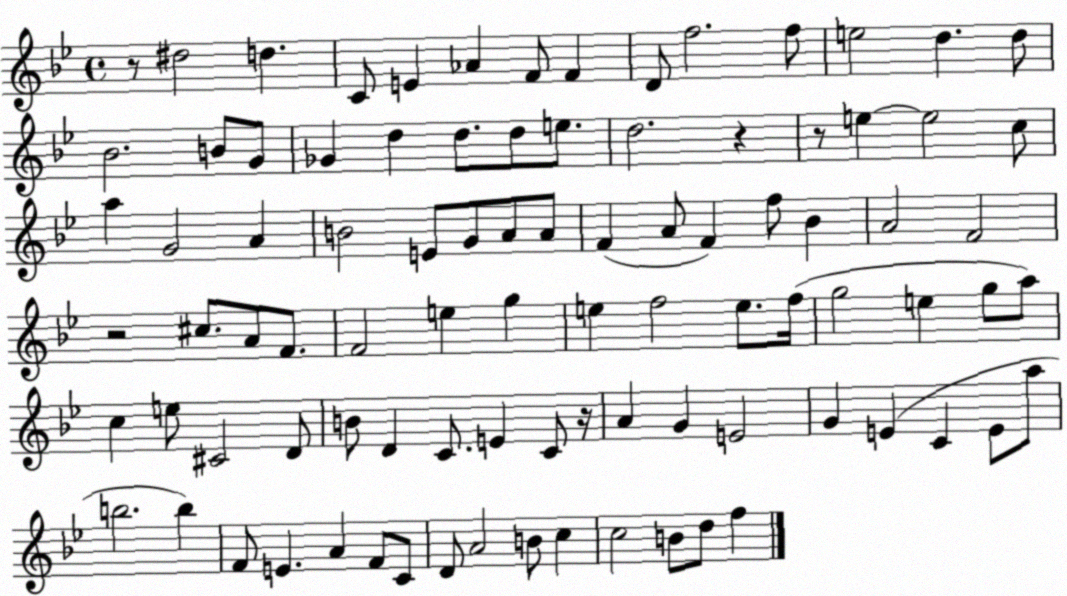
X:1
T:
M:C
L:1/8
K:Bb
z ^d4 =d3 | C =E2 _A2 F F2 | D f6 f | =e4 d3 d |
B6 =B G | _G2 d2 d3/2 d =e3/2 | d6 z2 | z =e2- =e4 c |
a2 G4 A2 | =B4 =E G A A | (F2 A F2) f B2 | A4 F4 |
z4 ^c3/2 A F3/2 | F4 =e2 g2 | =e2 f4 =e3/2 (f/2 | g4 =e2 g a) |
c2 =e ^C4 D | =B D2 C3/2 =E2 C z/2 | A2 G2 =E4 | G2 (=E2 C2 =E a |
=b6 =b2) | F =E3 A2 F C | D A4 =B c2 | c4 =B d f2 |]